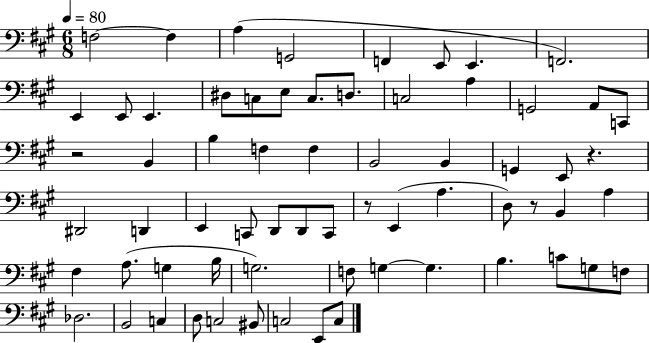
F3/h F3/q A3/q G2/h F2/q E2/e E2/q. F2/h. E2/q E2/e E2/q. D#3/e C3/e E3/e C3/e. D3/e. C3/h A3/q G2/h A2/e C2/e R/h B2/q B3/q F3/q F3/q B2/h B2/q G2/q E2/e R/q. D#2/h D2/q E2/q C2/e D2/e D2/e C2/e R/e E2/q A3/q. D3/e R/e B2/q A3/q F#3/q A3/e. G3/q B3/s G3/h. F3/e G3/q G3/q. B3/q. C4/e G3/e F3/e Db3/h. B2/h C3/q D3/e C3/h B#2/e C3/h E2/e C3/e